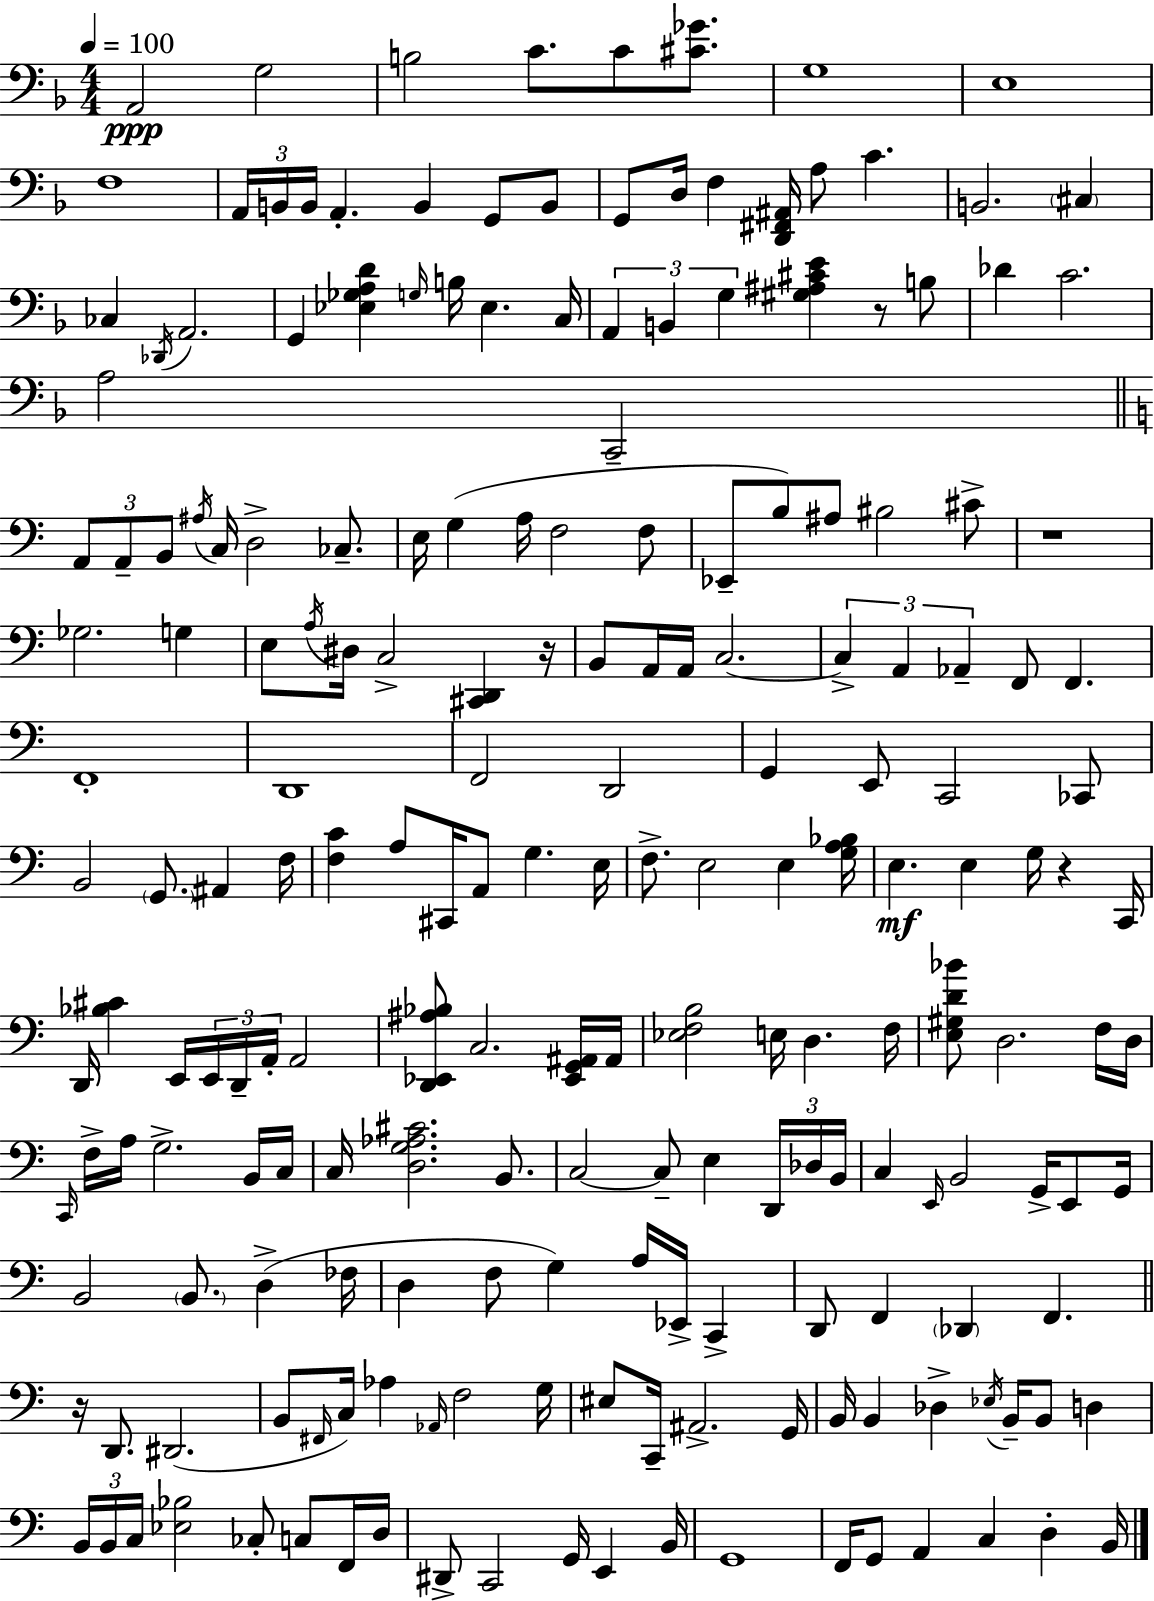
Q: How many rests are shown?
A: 5